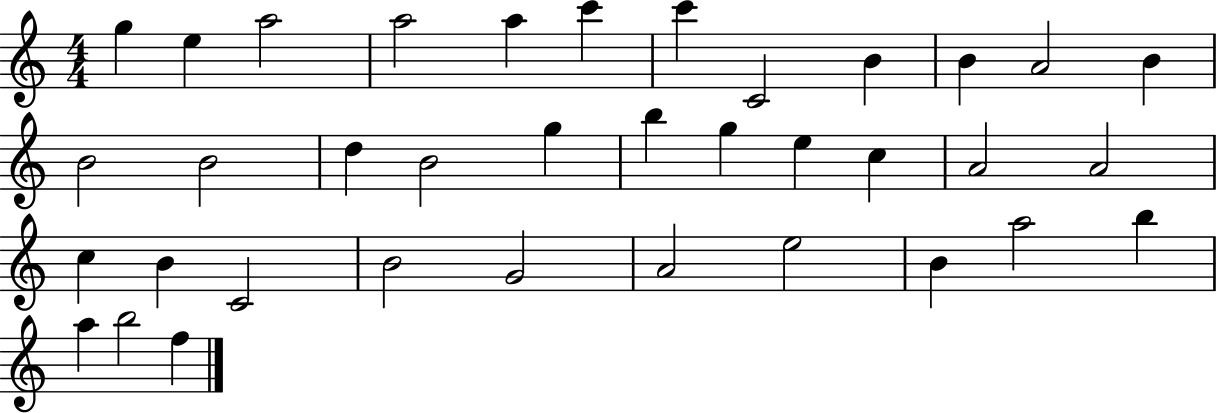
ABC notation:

X:1
T:
M:4/4
L:1/8
K:C
g2 e2 a4 | a4 a2 c'2 | c'2 C4 B2 | B2 A4 B2 |
B4 B4 | d2 B4 g2 | b2 g2 e2 c2 | A4 A4 |
c2 B2 C4 | B4 G4 | A4 e4 | B2 a4 b2 |
a2 b4 f2 |]